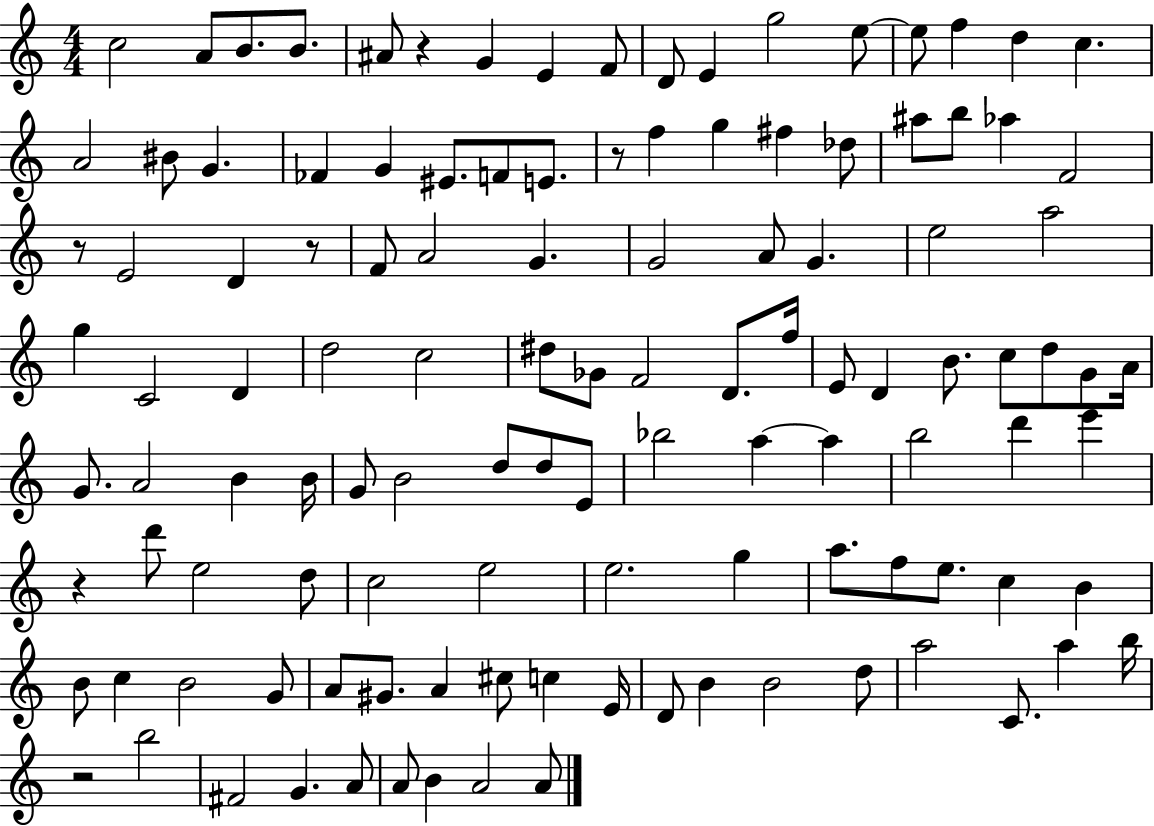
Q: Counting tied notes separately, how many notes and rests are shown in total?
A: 118